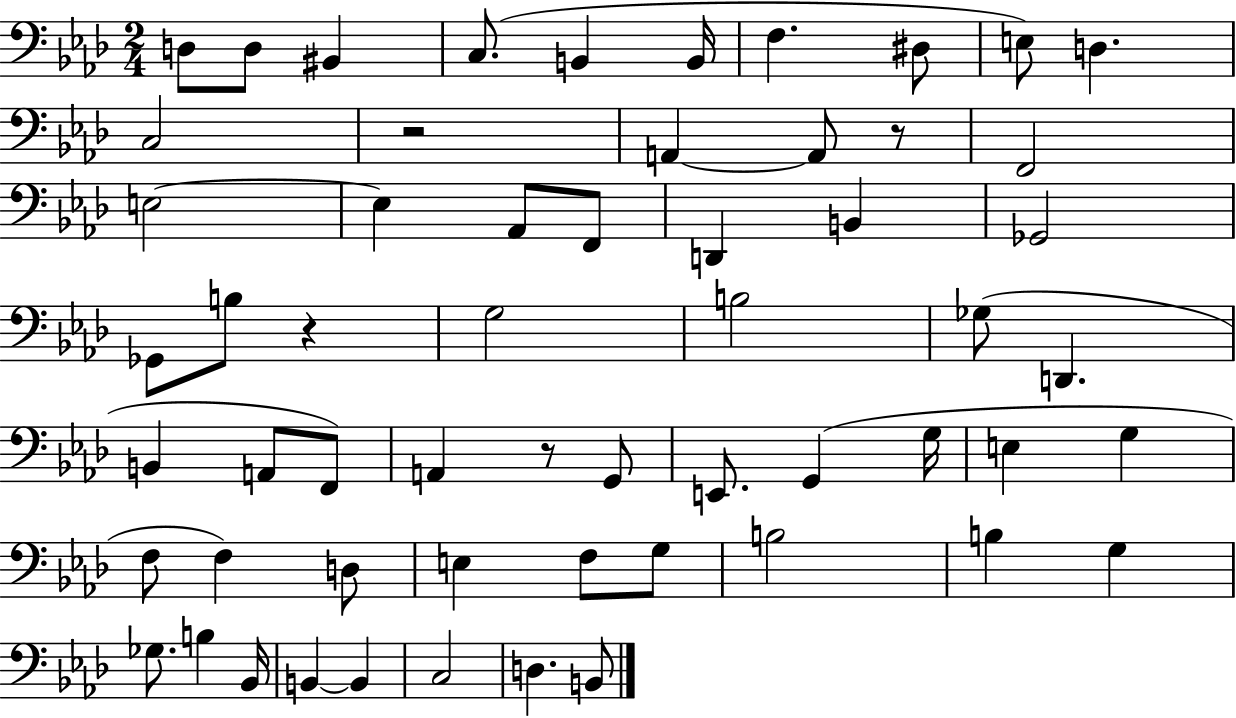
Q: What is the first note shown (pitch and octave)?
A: D3